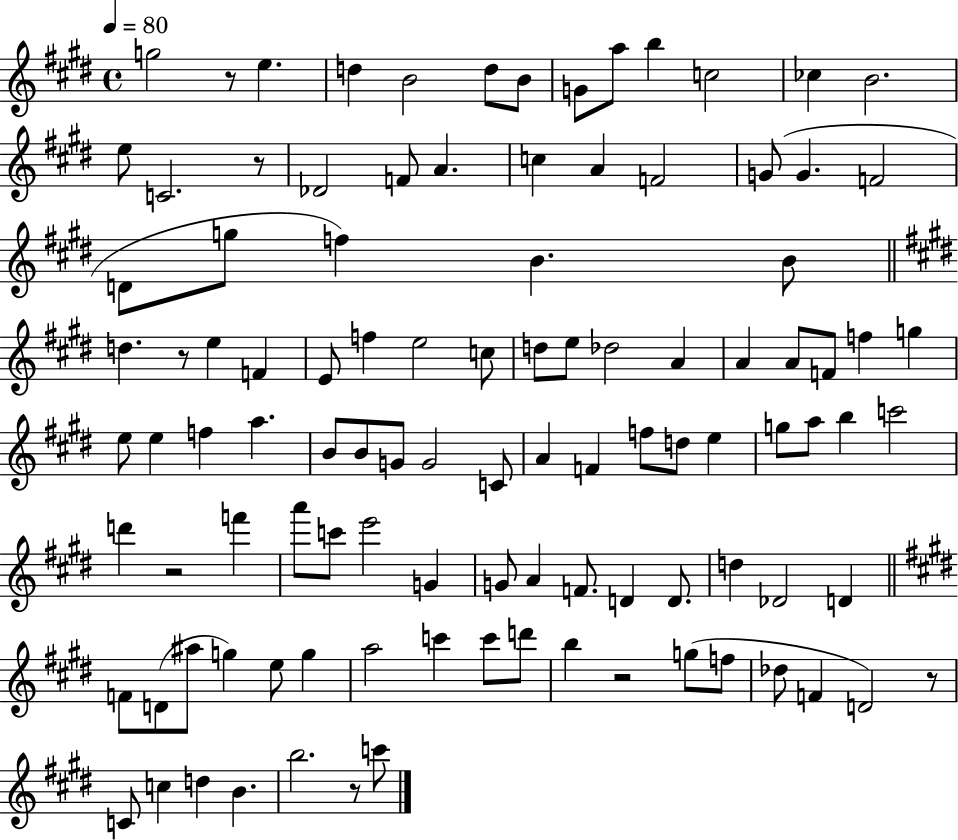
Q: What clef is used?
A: treble